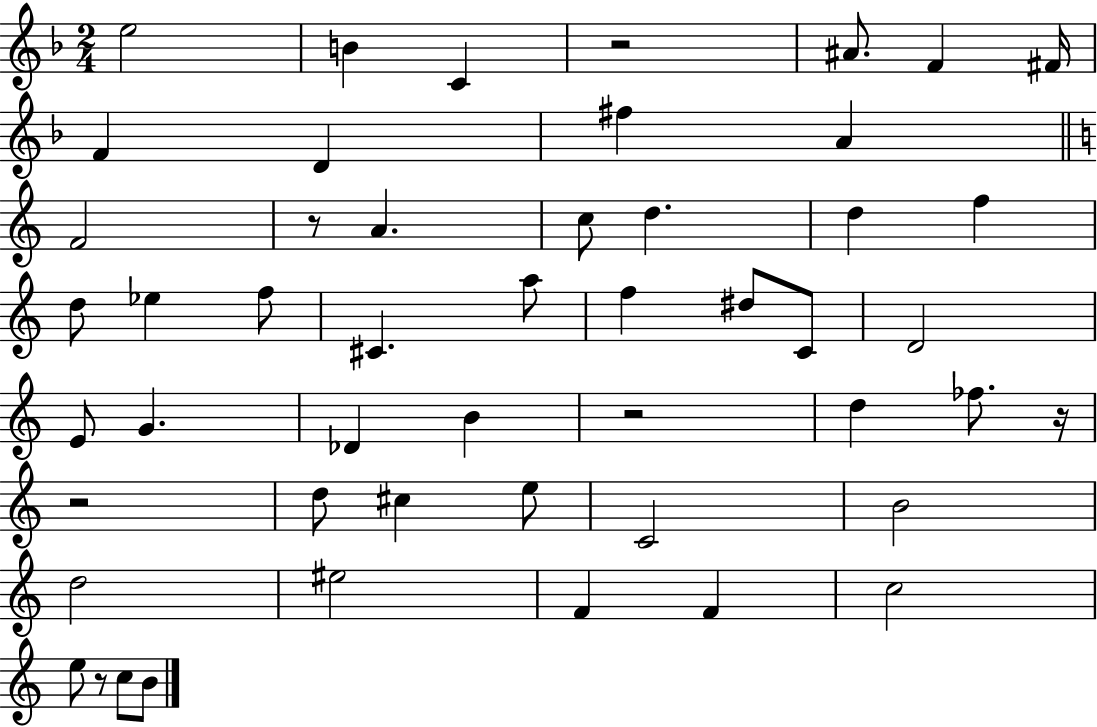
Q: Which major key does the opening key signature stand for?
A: F major